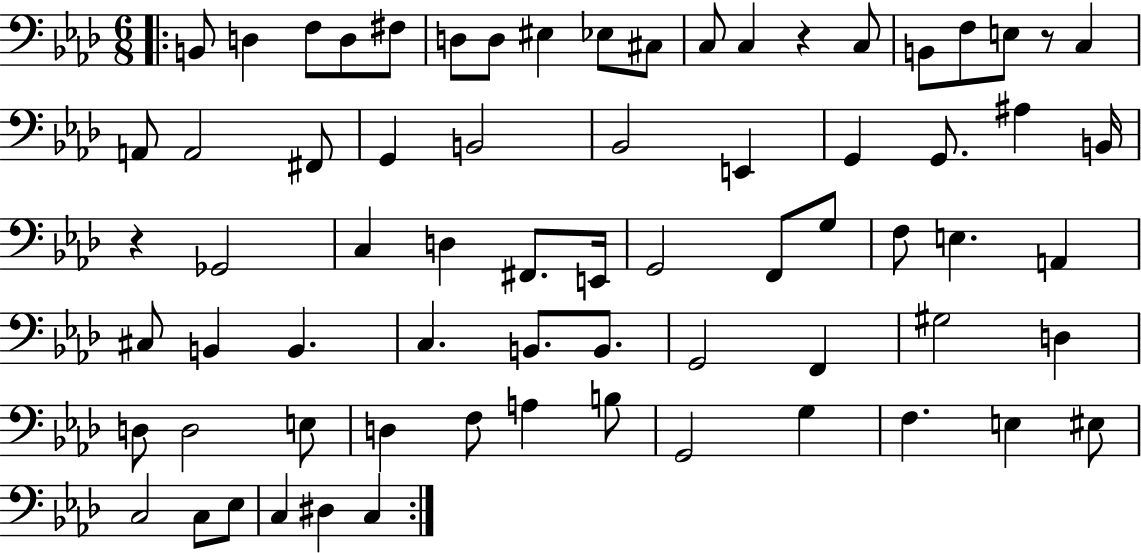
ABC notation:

X:1
T:
M:6/8
L:1/8
K:Ab clef=bass
|: =B,, =D,2 F, =D, ^F, | =D, =D, ^E,2 _E, ^C, | C, C,2 z2 C, | =B,, F, =E, z C,2 |
=A,, =A,,4 ^F,, | G,,2 =B,,4 | B,,4 =E,,2 | G,,2 G,,3/2 ^A,2 =B,,/2 |
z2 _G,,4 | C,2 =D,2 ^F,,3/2 =E,,/2 | G,,4 F,, G, | F, =E,3 =A,,2 |
^C, =B,,2 =B,,3 | C,3 =B,,3/2 =B,,3/2 | G,,4 F,,2 | ^G,4 =D,2 |
=D, =D,4 =E, | =D,2 F, =A,2 =B, | G,,4 G,2 | F,3 =E,2 ^E, |
C,4 C, E, | C,2 ^D,2 C,2 :|